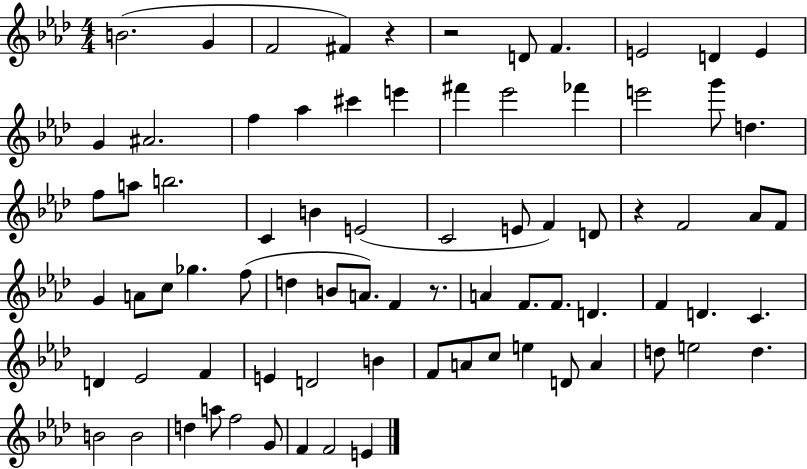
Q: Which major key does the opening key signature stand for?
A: Ab major